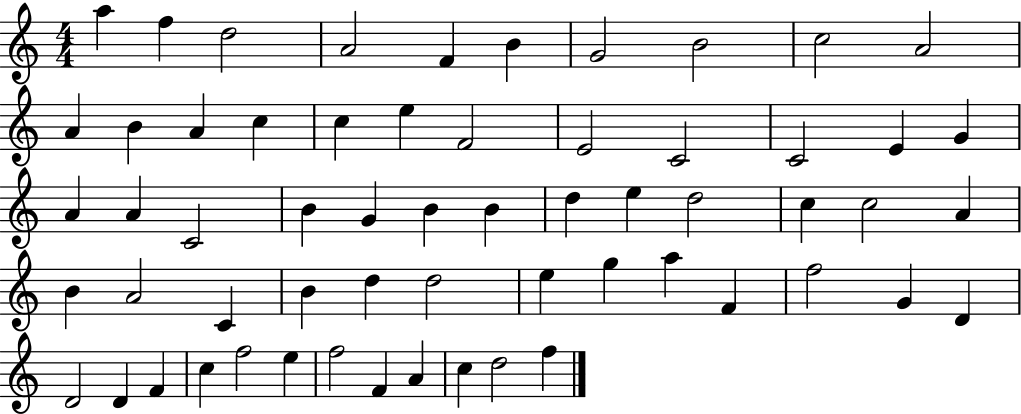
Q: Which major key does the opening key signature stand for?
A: C major